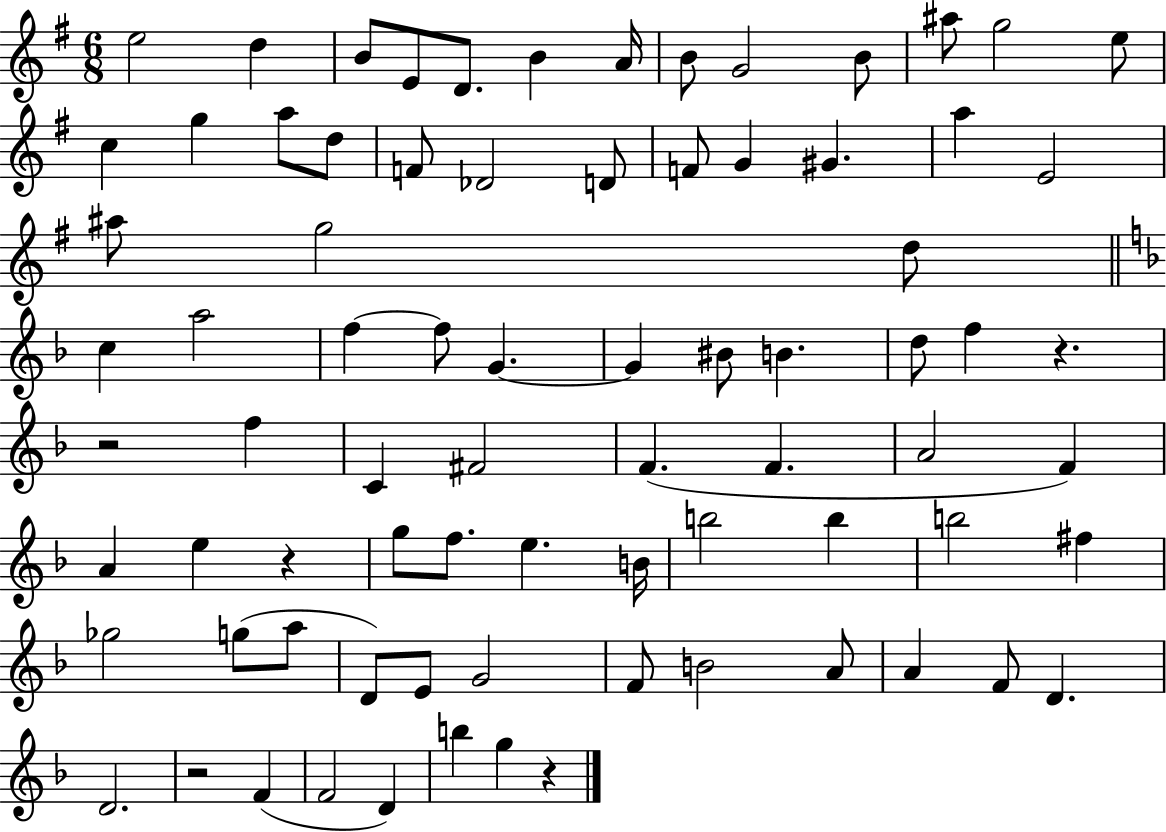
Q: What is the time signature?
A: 6/8